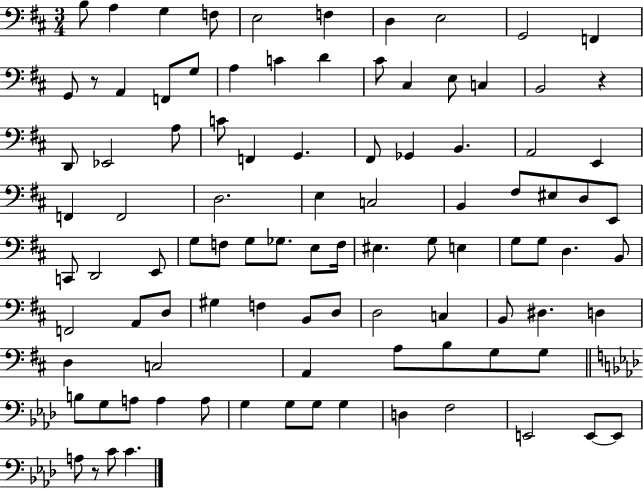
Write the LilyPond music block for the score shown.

{
  \clef bass
  \numericTimeSignature
  \time 3/4
  \key d \major
  b8 a4 g4 f8 | e2 f4 | d4 e2 | g,2 f,4 | \break g,8 r8 a,4 f,8 g8 | a4 c'4 d'4 | cis'8 cis4 e8 c4 | b,2 r4 | \break d,8 ees,2 a8 | c'8 f,4 g,4. | fis,8 ges,4 b,4. | a,2 e,4 | \break f,4 f,2 | d2. | e4 c2 | b,4 fis8 eis8 d8 e,8 | \break c,8 d,2 e,8 | g8 f8 g8 ges8. e8 f16 | eis4. g8 e4 | g8 g8 d4. b,8 | \break f,2 a,8 d8 | gis4 f4 b,8 d8 | d2 c4 | b,8 dis4. d4 | \break d4 c2 | a,4 a8 b8 g8 g8 | \bar "||" \break \key aes \major b8 g8 a8 a4 a8 | g4 g8 g8 g4 | d4 f2 | e,2 e,8~ e,8 | \break a8 r8 c'8 c'4. | \bar "|."
}